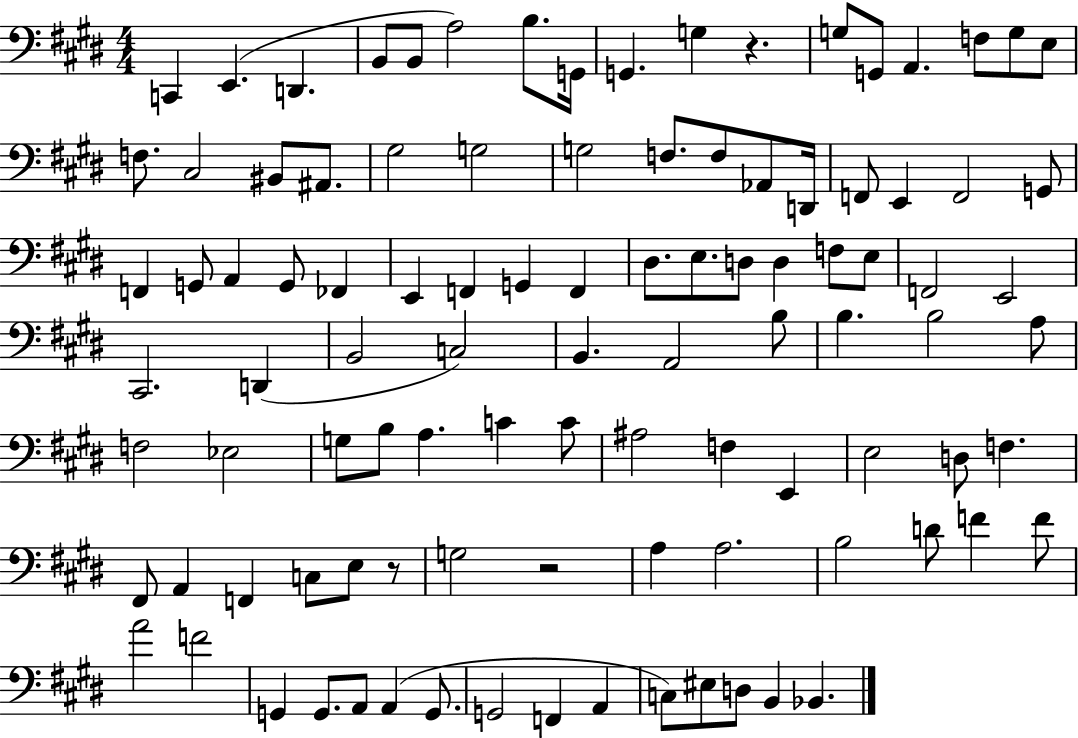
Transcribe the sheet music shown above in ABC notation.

X:1
T:
M:4/4
L:1/8
K:E clef=bass
=C,,2 (E,,3 =D,,3 | B,, B,, A,4) B,3/2 =G,,/2 | =G,,3 =G,2 z3 | =G, =G,, A,,3 =F, =G, E, |
=F,3/2 C,4 ^B,, ^A,,3/2 | G,4 =G,4 | =G,4 =F,3/2 =F, _A,, =D,,/2 | =F,, E,,2 =F,,4 =G,, |
=F,,2 =G,, A,,2 =G,, _F,,2 | E,,2 =F,,2 =G,,2 =F,,2 | D,3/2 E,3/2 =D, =D,2 =F, E, | =F,,4 E,,4 |
C,,6 (=D,,2 | B,,4 =C,4) | B,,3 A,,4 B, | B,3 B,4 A, |
=F,4 _E,4 | =G, B, A,3 =C2 =C | ^A,4 =F,2 E,,2 | E,4 =D, =F,3 |
F,, A,,2 =F,,2 =C, E, z | =G,4 z4 | A,2 A,6 | B,4 =D =F2 =F |
A4 =F4 | =G,,2 =G,,3/2 A,, (A,,2 =G,,3/2 | =G,,4 =F,,2 A,,2 | =C,) ^E, =D, B,,2 _B,,3 |]